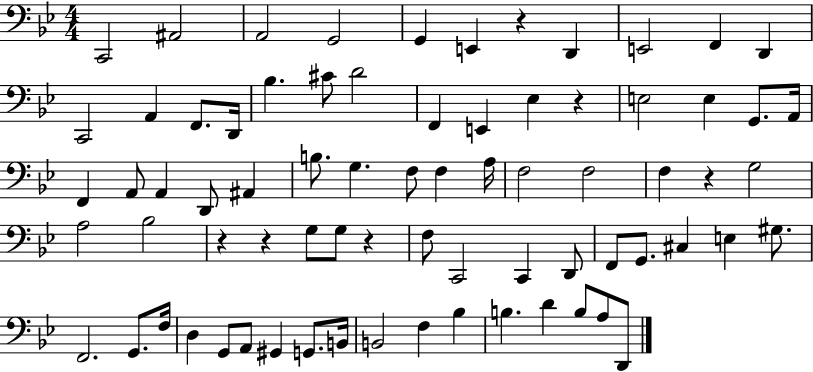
{
  \clef bass
  \numericTimeSignature
  \time 4/4
  \key bes \major
  c,2 ais,2 | a,2 g,2 | g,4 e,4 r4 d,4 | e,2 f,4 d,4 | \break c,2 a,4 f,8. d,16 | bes4. cis'8 d'2 | f,4 e,4 ees4 r4 | e2 e4 g,8. a,16 | \break f,4 a,8 a,4 d,8 ais,4 | b8. g4. f8 f4 a16 | f2 f2 | f4 r4 g2 | \break a2 bes2 | r4 r4 g8 g8 r4 | f8 c,2 c,4 d,8 | f,8 g,8. cis4 e4 gis8. | \break f,2. g,8. f16 | d4 g,8 a,8 gis,4 g,8. b,16 | b,2 f4 bes4 | b4. d'4 b8 a8 d,8 | \break \bar "|."
}